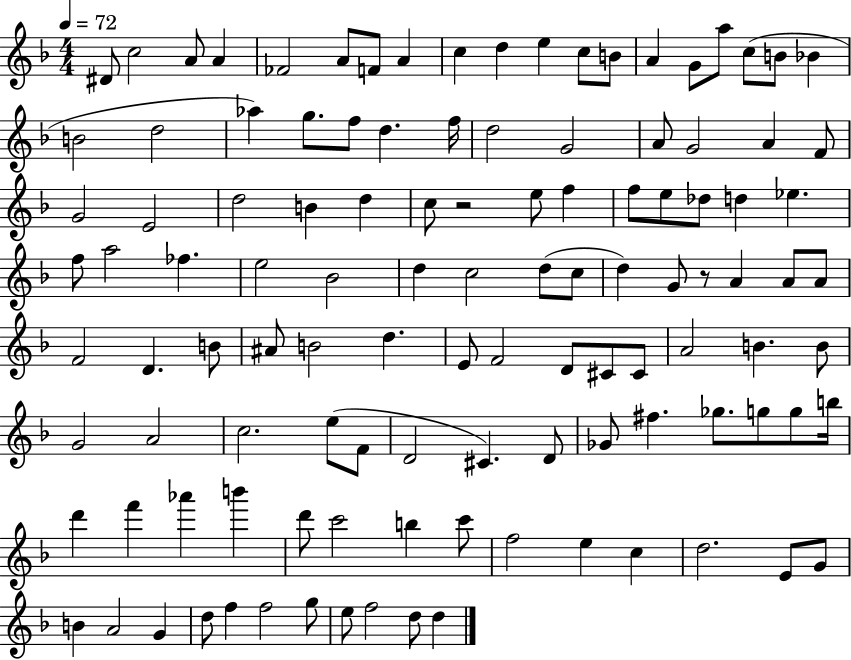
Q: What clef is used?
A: treble